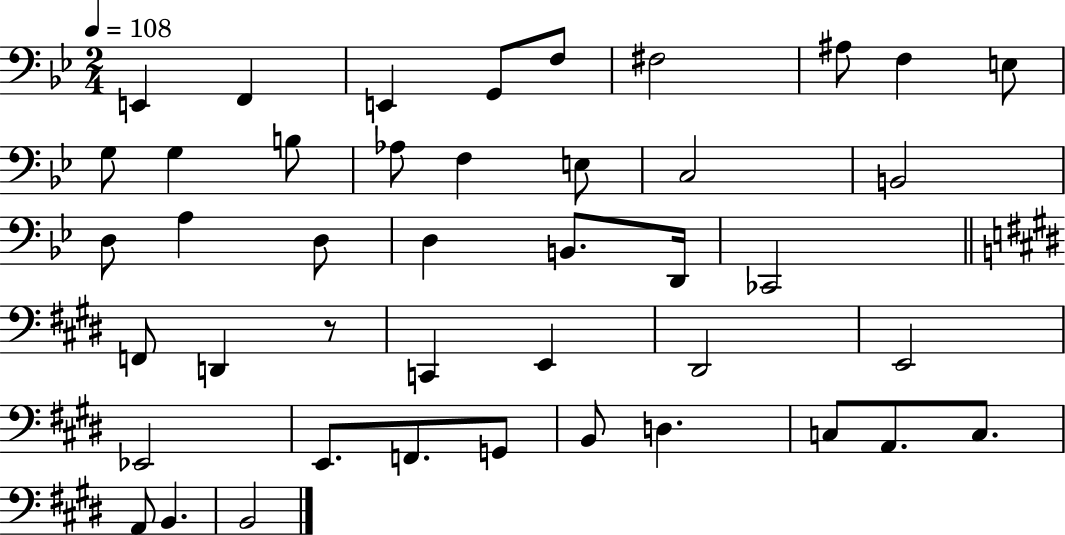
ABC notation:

X:1
T:
M:2/4
L:1/8
Q:1/4=108
K:Bb clef=bass
=E,,2 F,,2 | =E,,2 G,, F, | ^F,4 | ^A, F,2 =E, |
G, G,2 =B, | _A, F,2 =E, | C,4 | =B,,4 |
D, A,2 D, | D,2 =B,,3/2 D,,/2 | _C,,4 ||
K:E clef=bass
=F,, =D,,2 z | =C,,2 E,,2 | D,,4 | E,,4 |
_E,,4 | E,,3/2 =F,,3/2 =G,, | B,, =D,3 | =C, A,,3/2 =C,3/2 |
A,, B,,3 | B,,4 |]